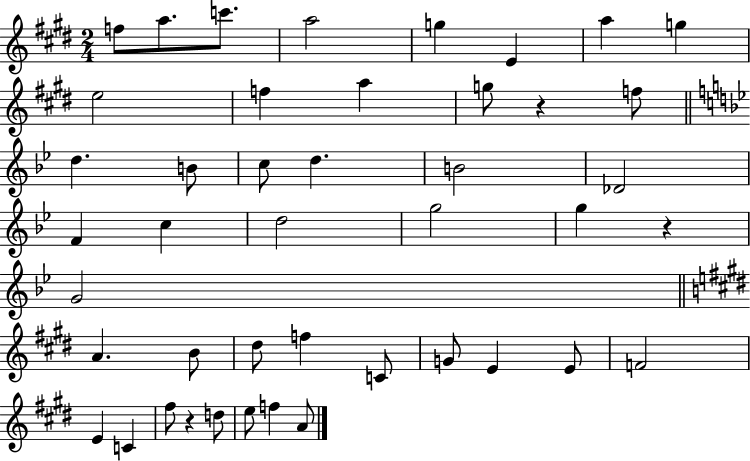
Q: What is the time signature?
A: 2/4